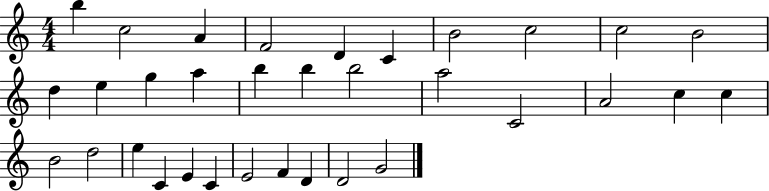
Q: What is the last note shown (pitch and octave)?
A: G4